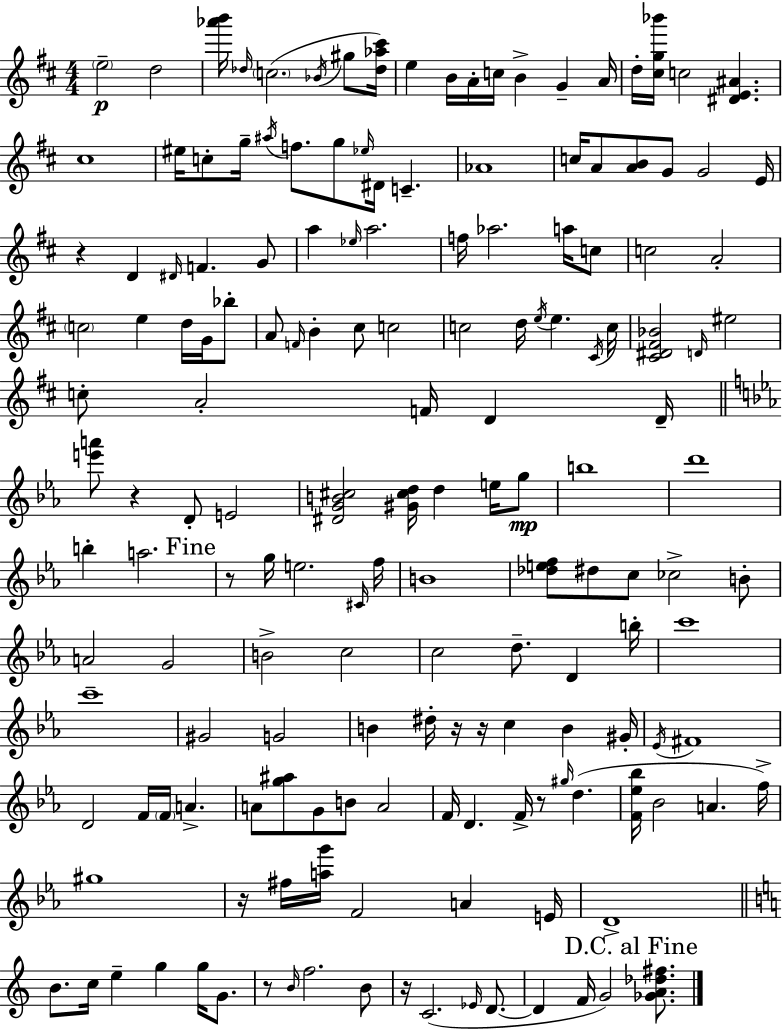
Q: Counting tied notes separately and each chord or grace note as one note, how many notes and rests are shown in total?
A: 164